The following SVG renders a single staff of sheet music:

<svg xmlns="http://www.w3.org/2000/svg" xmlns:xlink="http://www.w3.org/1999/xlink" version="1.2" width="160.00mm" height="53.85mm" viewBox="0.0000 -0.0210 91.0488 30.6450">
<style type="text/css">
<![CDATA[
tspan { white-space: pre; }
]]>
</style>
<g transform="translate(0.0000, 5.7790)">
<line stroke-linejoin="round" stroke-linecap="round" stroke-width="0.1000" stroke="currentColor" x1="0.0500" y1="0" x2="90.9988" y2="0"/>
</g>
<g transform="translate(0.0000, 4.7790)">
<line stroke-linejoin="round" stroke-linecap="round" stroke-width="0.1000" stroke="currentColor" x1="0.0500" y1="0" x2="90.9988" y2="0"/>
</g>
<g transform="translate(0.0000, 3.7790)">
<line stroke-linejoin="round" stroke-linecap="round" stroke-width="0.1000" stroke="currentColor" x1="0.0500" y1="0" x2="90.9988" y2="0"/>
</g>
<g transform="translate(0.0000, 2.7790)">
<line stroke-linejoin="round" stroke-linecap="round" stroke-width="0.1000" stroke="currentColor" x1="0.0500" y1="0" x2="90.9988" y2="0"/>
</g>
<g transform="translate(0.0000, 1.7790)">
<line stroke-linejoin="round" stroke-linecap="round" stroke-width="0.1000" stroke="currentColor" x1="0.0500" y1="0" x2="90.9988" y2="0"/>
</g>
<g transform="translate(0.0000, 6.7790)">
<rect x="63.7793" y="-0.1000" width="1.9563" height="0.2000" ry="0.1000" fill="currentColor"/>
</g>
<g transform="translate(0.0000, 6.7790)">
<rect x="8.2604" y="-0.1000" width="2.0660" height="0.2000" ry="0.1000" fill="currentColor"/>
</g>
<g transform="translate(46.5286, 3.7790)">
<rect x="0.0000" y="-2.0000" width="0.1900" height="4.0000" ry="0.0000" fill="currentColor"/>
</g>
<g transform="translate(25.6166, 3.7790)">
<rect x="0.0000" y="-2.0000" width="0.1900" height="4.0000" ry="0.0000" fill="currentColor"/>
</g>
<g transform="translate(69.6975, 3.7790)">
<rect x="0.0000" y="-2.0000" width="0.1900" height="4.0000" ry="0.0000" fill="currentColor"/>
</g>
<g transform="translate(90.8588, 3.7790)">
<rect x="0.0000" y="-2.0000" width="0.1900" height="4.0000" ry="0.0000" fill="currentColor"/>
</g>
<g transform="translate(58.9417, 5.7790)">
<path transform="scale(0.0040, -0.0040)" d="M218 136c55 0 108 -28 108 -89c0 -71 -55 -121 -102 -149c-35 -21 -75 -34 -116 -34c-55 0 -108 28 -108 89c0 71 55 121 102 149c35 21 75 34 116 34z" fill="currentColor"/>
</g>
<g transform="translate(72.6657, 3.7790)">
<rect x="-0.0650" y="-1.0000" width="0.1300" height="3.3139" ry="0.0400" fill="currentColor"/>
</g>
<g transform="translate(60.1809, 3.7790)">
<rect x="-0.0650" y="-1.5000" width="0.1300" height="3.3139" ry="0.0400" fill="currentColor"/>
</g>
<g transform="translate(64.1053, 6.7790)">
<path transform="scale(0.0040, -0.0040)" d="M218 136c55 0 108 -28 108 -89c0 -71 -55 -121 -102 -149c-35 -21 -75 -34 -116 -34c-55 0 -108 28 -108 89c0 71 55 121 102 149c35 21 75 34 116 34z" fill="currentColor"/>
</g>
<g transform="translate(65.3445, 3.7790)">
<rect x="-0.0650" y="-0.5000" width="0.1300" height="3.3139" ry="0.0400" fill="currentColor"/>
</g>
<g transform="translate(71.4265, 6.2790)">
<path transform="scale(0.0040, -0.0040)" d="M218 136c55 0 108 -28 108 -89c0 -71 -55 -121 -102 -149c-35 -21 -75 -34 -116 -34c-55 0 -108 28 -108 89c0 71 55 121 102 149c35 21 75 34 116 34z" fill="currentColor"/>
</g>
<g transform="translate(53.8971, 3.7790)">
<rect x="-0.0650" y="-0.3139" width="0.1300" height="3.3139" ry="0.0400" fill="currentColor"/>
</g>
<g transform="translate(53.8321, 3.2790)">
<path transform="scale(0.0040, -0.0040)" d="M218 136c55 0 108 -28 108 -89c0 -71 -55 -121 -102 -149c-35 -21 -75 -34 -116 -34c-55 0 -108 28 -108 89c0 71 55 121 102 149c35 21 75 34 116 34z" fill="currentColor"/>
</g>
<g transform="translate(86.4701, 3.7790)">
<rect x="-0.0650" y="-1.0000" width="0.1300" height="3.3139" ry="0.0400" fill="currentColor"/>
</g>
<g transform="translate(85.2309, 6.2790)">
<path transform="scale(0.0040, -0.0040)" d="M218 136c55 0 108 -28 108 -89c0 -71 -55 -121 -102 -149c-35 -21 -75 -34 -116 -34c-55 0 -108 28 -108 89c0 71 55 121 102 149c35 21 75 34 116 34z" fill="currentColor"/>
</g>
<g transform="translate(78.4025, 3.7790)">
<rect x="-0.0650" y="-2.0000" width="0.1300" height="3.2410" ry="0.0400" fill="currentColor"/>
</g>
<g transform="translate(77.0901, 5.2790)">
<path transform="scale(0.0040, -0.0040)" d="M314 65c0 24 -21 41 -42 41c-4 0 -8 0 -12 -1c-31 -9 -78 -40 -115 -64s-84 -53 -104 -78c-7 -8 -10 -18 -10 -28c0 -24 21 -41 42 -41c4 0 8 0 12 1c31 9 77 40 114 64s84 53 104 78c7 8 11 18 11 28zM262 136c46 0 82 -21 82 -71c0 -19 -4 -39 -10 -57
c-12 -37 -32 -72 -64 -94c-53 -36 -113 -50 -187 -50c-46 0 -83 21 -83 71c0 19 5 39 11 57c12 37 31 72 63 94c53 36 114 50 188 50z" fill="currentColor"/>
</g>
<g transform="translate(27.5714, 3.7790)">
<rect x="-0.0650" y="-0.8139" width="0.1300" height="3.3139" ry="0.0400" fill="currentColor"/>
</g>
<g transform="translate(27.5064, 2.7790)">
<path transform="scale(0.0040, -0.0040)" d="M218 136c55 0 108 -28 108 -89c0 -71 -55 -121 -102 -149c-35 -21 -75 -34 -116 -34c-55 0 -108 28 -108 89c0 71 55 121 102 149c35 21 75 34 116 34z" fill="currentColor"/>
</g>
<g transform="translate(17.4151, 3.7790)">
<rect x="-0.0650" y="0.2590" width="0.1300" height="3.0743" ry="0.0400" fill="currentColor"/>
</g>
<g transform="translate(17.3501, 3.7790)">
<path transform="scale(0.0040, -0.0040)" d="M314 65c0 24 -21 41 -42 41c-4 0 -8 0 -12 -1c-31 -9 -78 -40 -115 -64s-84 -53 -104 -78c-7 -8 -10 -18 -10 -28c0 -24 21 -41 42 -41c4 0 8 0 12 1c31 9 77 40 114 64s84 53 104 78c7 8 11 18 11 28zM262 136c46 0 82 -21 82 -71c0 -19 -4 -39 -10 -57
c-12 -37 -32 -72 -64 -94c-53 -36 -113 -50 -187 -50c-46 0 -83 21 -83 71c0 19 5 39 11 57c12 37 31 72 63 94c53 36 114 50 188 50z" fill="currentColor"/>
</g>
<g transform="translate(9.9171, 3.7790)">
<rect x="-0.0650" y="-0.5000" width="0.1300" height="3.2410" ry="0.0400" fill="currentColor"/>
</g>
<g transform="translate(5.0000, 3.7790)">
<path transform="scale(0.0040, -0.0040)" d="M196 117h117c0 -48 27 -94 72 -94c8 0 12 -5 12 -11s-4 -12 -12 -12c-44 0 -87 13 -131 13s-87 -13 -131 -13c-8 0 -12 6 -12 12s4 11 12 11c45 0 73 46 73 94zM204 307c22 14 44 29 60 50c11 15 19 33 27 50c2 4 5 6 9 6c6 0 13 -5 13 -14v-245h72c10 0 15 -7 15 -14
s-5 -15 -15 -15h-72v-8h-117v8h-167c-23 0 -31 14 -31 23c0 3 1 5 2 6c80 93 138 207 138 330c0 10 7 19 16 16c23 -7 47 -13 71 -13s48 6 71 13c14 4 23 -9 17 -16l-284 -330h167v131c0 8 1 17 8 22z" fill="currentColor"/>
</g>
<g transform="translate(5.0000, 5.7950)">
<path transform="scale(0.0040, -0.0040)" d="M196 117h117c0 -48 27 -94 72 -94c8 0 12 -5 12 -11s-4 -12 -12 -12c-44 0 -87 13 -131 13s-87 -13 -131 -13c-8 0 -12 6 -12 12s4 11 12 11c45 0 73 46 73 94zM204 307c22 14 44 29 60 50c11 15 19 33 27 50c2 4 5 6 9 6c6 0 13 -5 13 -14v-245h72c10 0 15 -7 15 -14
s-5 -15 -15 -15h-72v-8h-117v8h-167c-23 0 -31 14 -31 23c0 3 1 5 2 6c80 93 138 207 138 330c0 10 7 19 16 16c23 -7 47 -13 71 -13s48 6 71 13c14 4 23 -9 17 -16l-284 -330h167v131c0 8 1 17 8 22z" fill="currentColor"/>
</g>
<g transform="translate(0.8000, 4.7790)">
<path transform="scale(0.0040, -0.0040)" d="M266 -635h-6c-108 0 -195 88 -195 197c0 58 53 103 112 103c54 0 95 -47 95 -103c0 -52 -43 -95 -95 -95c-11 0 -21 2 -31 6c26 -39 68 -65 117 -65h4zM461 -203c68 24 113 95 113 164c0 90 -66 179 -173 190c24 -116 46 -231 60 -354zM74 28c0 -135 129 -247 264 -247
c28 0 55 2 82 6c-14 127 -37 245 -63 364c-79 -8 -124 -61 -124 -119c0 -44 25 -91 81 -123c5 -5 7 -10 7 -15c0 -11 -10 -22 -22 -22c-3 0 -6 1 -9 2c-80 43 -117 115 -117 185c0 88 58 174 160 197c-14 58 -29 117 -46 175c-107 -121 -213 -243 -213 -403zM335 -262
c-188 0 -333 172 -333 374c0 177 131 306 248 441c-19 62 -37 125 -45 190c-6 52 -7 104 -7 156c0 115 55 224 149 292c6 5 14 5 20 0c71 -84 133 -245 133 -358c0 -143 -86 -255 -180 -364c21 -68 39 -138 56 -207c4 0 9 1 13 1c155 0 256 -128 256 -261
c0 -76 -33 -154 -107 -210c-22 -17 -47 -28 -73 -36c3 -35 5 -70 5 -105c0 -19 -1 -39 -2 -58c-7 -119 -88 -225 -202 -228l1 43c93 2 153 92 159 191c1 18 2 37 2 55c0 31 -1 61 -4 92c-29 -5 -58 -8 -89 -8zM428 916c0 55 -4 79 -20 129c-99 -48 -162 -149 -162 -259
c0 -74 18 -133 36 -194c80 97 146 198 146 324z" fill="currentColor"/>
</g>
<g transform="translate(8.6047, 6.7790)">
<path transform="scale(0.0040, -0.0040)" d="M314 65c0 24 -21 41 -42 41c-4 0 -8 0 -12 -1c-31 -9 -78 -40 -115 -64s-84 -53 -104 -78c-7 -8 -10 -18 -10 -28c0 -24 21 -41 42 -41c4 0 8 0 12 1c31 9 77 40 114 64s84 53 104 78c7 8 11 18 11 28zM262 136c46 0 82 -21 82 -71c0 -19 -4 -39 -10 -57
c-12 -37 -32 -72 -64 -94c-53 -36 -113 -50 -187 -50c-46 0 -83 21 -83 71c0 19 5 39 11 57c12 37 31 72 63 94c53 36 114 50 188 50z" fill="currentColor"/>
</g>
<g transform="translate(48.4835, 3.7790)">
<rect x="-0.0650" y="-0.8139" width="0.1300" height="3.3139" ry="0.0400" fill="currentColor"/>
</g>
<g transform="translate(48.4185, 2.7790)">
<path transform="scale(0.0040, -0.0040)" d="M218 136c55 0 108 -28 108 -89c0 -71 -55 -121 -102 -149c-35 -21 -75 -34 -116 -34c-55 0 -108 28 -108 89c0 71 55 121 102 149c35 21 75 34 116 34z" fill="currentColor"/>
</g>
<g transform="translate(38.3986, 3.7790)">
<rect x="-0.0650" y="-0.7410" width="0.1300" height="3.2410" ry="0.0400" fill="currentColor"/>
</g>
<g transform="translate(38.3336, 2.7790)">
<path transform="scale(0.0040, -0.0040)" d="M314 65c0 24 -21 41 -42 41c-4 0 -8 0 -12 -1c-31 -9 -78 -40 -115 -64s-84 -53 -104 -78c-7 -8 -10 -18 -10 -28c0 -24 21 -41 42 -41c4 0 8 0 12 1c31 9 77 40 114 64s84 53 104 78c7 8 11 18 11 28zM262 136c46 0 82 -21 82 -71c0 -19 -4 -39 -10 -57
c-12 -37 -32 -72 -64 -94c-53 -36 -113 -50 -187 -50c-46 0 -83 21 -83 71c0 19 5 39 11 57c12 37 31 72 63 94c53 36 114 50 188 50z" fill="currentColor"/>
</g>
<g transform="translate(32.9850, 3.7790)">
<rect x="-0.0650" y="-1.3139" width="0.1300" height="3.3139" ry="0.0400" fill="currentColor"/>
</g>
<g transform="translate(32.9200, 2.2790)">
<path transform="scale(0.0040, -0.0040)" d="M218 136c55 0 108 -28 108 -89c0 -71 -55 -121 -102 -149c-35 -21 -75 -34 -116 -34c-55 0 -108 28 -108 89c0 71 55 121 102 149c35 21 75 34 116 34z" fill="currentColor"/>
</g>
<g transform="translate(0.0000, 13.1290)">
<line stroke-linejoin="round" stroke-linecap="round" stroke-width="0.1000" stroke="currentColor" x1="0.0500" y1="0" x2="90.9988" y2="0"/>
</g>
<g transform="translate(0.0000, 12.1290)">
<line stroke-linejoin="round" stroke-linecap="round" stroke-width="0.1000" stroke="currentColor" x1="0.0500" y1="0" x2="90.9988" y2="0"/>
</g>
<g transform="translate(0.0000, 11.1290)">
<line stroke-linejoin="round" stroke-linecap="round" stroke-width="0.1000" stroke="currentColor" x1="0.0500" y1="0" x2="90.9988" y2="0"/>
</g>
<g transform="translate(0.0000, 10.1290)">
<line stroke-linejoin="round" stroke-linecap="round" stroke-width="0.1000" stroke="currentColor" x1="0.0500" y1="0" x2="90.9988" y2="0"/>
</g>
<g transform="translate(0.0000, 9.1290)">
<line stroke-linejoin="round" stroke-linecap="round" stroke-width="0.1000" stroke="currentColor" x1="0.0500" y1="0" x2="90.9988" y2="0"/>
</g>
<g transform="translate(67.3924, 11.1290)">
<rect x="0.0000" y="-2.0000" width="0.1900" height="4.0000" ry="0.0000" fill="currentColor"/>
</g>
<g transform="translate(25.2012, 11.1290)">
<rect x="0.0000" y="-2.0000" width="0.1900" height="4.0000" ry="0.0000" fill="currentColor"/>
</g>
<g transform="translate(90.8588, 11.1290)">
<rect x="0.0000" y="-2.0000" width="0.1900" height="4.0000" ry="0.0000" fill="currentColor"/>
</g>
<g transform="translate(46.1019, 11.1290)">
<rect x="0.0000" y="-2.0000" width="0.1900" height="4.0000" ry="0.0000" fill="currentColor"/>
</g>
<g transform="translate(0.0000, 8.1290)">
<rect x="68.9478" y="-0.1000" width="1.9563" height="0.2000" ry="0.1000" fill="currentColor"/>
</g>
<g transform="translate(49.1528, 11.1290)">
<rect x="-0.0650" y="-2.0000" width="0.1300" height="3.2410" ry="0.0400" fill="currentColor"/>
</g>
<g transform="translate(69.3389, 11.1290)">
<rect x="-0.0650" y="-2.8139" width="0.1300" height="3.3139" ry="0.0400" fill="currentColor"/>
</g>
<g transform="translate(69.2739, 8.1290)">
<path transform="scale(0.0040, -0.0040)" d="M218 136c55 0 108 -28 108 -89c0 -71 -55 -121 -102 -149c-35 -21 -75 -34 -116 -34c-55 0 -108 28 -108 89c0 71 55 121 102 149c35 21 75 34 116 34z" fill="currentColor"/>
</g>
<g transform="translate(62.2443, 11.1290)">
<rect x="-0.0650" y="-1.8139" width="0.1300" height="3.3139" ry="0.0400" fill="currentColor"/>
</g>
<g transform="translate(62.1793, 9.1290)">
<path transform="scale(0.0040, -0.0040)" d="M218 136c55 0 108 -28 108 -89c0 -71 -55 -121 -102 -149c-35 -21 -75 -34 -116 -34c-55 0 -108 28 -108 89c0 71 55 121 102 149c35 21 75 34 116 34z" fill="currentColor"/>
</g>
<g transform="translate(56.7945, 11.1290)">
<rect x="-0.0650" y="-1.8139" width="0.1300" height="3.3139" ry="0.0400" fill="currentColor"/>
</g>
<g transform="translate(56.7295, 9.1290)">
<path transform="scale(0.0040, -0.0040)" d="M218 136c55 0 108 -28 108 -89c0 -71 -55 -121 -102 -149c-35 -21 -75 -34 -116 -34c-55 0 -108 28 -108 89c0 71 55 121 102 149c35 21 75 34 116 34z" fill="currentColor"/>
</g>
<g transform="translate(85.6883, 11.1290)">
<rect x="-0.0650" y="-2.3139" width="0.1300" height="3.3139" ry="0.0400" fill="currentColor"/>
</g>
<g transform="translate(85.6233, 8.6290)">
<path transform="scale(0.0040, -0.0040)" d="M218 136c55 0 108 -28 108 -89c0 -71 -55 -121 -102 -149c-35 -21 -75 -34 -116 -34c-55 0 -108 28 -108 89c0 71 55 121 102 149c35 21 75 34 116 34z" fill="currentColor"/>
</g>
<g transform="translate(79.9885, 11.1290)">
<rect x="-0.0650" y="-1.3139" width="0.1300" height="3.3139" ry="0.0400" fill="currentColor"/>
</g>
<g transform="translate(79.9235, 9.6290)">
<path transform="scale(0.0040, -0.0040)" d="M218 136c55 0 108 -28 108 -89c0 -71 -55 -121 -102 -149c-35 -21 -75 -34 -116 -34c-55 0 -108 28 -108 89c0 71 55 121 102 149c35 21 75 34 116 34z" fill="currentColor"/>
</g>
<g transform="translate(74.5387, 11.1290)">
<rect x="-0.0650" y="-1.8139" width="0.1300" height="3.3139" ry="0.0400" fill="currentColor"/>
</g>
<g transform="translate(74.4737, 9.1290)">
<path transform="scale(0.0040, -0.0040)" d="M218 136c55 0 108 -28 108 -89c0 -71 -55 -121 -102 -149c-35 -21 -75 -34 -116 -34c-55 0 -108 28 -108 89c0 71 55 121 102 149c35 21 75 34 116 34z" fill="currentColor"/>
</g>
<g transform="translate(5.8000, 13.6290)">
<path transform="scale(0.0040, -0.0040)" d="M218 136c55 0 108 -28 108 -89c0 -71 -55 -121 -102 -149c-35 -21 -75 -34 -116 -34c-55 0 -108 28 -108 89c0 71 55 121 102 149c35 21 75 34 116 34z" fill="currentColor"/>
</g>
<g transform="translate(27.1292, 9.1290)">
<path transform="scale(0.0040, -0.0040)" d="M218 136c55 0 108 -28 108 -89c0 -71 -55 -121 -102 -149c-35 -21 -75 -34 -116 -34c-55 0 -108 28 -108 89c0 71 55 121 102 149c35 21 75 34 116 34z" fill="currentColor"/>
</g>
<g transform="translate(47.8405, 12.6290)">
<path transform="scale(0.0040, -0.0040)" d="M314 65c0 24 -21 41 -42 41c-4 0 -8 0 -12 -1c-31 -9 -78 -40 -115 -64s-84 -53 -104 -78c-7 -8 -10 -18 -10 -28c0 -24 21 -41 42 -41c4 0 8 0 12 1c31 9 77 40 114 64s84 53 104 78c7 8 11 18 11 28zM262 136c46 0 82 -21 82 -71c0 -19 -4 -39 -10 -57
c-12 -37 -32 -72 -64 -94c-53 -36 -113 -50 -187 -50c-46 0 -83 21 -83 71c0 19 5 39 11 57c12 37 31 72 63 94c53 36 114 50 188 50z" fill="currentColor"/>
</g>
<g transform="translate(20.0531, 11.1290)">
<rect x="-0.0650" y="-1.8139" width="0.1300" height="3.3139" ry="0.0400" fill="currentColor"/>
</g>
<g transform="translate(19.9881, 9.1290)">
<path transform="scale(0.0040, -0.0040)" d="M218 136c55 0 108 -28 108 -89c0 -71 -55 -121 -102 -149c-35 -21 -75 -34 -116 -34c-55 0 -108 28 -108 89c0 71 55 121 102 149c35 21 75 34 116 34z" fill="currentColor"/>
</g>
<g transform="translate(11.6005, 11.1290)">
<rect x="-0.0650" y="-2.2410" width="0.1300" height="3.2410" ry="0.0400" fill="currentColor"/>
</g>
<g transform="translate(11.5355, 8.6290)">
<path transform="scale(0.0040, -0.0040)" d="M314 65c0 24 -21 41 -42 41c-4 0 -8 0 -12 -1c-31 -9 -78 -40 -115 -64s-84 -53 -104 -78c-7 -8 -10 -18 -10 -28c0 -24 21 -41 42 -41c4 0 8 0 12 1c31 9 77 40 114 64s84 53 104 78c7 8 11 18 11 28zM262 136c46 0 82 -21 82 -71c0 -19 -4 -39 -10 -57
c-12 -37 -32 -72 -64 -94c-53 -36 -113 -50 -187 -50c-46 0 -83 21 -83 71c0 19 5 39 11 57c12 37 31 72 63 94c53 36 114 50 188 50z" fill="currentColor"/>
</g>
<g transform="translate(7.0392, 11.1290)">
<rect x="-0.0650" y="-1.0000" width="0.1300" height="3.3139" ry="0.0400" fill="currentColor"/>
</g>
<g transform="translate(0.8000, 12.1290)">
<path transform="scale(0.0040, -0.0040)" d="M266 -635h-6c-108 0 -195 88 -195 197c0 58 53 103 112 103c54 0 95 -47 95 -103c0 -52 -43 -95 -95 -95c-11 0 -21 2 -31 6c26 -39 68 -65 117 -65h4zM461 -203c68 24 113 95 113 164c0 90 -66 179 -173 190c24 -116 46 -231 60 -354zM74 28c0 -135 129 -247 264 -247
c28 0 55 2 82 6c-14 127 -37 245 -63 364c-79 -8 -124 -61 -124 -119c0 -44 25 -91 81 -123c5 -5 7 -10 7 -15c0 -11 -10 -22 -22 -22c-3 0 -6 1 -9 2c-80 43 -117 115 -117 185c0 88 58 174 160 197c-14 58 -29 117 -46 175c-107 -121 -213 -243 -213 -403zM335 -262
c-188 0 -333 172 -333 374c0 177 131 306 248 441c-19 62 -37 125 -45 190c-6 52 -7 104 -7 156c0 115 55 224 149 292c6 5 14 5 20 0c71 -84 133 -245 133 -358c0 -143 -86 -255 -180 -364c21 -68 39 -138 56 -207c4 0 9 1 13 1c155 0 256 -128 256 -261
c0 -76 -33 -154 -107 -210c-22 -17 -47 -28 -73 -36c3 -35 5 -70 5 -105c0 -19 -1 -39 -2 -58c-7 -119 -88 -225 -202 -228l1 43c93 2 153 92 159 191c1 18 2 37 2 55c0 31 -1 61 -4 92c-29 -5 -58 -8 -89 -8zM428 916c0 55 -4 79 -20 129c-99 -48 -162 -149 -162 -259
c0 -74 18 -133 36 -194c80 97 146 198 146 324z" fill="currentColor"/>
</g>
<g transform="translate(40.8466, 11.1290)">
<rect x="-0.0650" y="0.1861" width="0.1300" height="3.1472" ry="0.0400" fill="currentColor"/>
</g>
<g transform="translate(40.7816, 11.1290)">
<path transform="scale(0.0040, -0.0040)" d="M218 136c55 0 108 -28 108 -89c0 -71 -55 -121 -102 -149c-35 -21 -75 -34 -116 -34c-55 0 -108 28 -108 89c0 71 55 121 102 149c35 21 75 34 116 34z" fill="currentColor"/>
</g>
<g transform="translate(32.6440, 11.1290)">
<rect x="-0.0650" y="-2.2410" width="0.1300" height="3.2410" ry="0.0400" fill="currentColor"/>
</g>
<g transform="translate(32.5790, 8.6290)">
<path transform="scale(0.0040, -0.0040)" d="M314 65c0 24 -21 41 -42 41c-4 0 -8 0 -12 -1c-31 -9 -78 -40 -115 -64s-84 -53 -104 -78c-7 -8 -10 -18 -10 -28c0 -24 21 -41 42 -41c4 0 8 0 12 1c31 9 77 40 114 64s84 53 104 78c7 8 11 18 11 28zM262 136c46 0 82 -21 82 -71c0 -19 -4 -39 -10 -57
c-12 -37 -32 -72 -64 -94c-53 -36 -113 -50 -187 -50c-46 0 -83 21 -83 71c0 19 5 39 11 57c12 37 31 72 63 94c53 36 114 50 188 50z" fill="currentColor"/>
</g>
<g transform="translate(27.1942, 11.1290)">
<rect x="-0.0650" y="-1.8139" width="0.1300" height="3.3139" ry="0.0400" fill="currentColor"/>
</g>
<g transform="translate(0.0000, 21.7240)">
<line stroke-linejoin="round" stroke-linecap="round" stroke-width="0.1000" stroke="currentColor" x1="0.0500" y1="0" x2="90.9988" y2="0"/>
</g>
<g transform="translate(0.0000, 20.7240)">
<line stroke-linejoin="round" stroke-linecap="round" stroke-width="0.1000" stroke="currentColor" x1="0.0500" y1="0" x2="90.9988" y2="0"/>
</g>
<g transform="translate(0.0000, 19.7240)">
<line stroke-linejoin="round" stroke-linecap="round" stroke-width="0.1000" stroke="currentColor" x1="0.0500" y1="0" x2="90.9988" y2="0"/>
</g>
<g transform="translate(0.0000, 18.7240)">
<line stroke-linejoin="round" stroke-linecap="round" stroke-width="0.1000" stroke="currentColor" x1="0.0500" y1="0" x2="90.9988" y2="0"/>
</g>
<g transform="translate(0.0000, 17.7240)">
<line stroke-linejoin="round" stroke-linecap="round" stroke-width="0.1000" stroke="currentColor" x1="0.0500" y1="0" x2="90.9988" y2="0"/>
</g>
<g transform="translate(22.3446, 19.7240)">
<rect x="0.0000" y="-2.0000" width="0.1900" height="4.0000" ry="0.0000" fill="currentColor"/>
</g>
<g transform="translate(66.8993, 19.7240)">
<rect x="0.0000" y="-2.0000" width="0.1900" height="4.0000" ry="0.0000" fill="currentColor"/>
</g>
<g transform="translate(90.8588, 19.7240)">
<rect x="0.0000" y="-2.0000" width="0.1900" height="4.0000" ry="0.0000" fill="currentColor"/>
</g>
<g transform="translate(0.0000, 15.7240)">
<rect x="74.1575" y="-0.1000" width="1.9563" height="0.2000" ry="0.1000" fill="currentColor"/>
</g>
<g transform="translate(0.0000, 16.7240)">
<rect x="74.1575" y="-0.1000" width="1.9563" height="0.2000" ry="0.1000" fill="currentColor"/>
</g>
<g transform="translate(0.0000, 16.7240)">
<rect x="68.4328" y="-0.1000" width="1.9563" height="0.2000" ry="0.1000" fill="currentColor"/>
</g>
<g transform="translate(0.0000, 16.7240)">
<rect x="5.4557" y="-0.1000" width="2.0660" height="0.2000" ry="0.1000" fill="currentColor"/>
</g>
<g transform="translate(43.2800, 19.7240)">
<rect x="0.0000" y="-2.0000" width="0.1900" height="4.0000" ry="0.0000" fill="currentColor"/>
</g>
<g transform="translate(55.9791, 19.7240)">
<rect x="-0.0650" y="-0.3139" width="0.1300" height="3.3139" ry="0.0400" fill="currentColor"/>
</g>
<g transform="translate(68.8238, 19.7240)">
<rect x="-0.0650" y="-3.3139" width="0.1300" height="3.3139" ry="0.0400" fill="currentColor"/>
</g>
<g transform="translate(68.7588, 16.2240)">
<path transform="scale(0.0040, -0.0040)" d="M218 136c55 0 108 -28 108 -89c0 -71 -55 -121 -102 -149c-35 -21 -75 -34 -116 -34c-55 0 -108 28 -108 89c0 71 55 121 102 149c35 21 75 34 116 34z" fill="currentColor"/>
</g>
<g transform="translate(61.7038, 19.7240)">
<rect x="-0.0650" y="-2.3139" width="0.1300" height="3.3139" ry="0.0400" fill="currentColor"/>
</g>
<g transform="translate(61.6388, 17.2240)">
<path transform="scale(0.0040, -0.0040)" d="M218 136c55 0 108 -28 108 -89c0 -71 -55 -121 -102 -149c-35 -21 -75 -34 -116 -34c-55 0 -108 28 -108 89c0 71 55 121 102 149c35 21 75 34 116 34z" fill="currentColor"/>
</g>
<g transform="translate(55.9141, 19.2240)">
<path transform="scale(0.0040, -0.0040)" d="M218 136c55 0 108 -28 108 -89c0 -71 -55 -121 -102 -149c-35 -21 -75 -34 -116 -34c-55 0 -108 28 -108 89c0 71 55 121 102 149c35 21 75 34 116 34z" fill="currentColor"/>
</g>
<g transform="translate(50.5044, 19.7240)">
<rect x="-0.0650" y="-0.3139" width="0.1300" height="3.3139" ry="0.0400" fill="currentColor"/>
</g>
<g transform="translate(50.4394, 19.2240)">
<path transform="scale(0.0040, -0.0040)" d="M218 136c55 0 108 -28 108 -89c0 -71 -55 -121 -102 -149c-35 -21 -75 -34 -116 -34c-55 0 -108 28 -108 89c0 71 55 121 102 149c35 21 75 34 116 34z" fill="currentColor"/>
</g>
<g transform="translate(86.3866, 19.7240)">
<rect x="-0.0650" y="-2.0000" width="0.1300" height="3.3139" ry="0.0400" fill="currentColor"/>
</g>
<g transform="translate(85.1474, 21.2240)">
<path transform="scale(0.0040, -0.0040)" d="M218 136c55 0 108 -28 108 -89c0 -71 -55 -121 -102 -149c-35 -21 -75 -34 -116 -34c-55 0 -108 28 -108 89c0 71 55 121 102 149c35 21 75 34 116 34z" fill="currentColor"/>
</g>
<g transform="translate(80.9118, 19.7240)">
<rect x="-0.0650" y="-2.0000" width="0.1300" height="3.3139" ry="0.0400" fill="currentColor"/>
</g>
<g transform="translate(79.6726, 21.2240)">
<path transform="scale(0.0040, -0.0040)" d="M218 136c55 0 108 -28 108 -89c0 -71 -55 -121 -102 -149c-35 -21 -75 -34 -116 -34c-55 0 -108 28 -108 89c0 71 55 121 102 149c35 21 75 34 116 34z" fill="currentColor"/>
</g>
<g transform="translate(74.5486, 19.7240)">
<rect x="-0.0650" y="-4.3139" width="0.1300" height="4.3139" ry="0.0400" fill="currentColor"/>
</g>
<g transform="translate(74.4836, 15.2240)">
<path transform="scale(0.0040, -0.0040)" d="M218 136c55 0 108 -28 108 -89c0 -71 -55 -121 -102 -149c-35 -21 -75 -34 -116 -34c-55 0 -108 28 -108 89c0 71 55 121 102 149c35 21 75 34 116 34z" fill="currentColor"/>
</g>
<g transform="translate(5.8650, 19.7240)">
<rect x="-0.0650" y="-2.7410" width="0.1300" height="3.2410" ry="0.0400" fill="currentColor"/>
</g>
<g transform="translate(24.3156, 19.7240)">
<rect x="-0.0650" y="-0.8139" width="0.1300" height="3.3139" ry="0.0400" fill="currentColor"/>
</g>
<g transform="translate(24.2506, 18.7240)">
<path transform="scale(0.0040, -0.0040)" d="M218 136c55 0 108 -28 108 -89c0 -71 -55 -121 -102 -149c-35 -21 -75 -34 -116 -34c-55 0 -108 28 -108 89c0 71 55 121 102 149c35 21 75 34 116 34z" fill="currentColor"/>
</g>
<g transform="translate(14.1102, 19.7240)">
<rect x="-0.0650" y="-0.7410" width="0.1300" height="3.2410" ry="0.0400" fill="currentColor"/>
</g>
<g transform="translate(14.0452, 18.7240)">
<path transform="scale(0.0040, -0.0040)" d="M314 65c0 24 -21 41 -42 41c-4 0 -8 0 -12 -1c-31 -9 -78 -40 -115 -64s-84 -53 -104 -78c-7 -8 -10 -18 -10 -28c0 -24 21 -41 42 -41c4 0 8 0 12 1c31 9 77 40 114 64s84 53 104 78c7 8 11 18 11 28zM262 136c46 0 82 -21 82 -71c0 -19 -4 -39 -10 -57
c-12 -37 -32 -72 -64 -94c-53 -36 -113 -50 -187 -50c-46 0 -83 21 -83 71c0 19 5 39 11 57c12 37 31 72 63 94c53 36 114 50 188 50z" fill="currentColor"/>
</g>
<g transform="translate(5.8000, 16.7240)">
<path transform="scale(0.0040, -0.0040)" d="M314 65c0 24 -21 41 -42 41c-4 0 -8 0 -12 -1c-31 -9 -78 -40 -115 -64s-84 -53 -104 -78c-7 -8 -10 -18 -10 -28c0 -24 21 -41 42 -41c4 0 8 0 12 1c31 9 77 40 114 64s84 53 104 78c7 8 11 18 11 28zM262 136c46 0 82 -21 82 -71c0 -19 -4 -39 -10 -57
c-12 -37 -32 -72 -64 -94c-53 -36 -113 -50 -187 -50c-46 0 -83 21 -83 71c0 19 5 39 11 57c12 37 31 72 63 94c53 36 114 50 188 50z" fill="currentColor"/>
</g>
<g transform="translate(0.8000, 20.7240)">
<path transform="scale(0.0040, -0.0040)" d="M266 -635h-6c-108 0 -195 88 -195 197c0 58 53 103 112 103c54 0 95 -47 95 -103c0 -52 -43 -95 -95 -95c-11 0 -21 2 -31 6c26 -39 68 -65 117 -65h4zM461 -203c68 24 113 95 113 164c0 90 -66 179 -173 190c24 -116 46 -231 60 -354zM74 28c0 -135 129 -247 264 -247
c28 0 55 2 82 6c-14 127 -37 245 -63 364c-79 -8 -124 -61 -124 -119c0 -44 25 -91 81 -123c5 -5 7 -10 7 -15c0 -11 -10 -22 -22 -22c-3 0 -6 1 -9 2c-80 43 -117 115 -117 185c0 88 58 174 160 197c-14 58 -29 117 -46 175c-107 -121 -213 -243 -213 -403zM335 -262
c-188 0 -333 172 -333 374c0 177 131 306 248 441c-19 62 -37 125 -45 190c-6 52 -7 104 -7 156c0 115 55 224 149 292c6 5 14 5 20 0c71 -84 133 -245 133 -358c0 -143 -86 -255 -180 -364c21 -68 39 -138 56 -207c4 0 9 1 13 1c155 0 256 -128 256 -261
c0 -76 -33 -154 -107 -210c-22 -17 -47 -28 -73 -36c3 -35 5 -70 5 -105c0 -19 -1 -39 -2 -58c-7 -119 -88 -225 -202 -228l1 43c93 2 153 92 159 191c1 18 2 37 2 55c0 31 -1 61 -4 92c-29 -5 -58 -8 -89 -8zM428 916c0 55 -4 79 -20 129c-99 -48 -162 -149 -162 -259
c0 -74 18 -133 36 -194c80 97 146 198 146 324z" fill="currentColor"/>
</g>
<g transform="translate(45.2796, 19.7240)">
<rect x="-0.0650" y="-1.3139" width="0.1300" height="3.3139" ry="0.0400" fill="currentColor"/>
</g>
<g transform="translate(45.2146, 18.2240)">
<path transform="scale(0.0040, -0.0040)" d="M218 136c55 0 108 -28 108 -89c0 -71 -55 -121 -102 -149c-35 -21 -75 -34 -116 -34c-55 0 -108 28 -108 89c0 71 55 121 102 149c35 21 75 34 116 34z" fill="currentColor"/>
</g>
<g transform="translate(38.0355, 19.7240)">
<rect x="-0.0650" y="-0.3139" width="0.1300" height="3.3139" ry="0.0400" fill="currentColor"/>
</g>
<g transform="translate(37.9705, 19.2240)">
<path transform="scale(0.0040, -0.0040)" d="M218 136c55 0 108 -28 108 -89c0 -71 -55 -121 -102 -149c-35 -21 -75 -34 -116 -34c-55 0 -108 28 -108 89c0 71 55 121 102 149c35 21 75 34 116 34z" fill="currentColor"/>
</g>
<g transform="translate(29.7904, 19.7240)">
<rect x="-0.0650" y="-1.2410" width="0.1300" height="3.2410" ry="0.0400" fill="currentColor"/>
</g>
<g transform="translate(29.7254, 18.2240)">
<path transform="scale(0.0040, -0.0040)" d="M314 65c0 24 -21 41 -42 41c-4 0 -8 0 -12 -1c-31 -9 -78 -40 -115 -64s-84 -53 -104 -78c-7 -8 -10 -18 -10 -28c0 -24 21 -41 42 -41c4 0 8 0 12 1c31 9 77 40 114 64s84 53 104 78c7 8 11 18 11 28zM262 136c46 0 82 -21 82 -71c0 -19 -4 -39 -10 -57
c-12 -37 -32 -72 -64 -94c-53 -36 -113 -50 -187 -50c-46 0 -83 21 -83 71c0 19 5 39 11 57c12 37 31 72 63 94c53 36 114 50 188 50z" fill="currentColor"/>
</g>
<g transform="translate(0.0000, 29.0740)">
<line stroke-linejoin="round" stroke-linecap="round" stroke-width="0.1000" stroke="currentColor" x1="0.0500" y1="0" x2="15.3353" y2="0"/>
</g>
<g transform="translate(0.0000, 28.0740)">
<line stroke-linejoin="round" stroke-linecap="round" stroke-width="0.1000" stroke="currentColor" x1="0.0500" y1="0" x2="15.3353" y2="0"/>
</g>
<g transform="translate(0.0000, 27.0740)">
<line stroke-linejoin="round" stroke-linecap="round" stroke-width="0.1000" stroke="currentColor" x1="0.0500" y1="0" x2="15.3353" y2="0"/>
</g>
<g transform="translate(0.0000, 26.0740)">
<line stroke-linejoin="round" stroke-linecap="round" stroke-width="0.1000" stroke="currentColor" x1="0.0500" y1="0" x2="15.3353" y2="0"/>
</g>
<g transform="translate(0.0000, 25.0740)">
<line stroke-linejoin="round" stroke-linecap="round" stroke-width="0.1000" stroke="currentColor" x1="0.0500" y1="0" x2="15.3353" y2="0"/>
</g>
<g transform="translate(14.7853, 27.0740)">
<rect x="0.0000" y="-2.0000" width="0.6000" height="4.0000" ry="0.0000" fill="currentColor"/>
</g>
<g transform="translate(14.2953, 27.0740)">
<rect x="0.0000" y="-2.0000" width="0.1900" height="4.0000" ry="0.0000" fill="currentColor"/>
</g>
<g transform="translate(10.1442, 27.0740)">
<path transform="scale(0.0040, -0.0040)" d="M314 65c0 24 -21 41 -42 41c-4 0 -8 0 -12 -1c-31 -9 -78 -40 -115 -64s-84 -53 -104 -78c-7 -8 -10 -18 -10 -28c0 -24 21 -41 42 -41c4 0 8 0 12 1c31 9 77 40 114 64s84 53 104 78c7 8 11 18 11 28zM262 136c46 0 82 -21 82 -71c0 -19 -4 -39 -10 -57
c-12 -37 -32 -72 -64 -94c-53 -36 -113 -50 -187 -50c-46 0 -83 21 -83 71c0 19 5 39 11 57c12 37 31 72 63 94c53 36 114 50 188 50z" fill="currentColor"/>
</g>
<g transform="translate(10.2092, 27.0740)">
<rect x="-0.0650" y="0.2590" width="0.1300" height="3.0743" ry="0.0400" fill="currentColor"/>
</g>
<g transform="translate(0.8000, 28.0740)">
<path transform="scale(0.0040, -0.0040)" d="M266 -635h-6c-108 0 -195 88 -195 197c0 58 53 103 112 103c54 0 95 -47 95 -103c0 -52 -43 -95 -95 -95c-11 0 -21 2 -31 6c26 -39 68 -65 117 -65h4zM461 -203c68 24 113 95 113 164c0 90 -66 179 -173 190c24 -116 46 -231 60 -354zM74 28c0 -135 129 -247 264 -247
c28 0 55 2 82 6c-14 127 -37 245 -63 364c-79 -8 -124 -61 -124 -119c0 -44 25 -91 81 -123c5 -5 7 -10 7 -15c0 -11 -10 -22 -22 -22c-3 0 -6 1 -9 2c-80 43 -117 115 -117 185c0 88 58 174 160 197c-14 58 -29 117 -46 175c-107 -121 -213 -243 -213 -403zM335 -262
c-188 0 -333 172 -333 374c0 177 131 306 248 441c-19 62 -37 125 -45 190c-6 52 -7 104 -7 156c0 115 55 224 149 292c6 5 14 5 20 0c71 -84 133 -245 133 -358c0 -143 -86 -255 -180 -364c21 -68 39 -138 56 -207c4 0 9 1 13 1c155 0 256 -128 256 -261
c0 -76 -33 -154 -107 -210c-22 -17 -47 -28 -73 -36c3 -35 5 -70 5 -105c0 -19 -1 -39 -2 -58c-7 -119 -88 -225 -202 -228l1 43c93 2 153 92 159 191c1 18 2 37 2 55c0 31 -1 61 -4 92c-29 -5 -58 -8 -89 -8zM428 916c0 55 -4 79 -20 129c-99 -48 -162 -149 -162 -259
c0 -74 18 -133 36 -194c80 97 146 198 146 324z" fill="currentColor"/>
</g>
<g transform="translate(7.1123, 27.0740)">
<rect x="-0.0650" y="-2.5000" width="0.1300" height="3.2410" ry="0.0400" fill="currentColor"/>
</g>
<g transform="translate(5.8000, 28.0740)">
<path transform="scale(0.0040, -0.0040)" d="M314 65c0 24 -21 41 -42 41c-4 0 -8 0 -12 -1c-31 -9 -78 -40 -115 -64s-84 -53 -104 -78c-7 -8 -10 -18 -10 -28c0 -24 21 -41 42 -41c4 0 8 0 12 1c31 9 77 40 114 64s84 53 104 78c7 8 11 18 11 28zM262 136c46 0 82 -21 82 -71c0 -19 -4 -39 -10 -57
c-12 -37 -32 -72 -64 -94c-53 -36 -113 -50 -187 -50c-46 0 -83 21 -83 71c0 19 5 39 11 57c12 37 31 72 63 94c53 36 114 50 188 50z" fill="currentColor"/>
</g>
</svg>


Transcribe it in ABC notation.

X:1
T:
M:4/4
L:1/8
K:C
C4 B4 | d2 e2 d4 | d2 c2 E2 C2 | D2 F4 D2 |
D2 g4 f2 | f2 g4 B2 | F4 f2 f2 | a2 f2 e2 g2 |
a4 d4 | d2 e4 c2 | e2 c2 c2 g2 | b2 d'2 F2 F2 |
G4 B4 |]